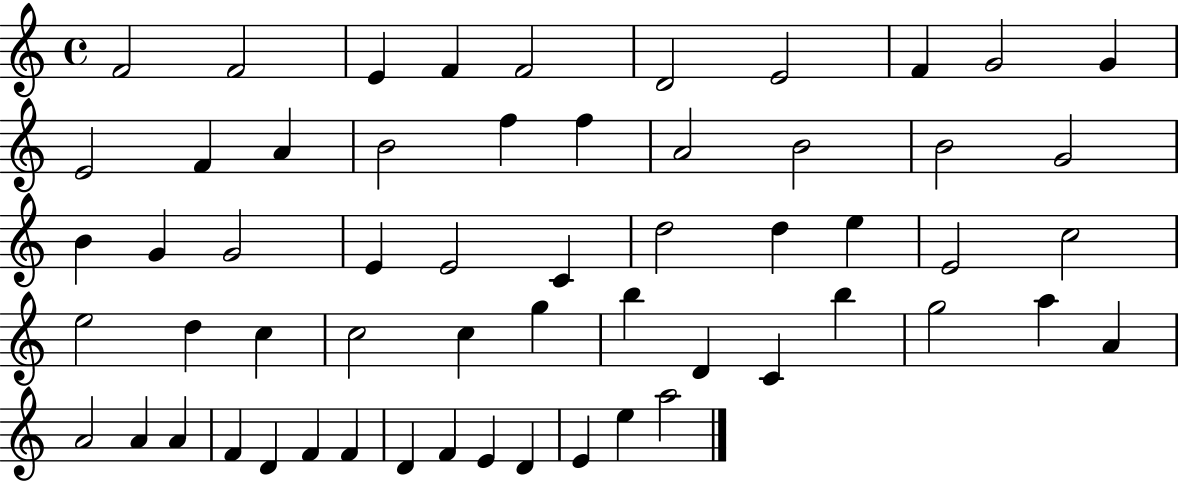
{
  \clef treble
  \time 4/4
  \defaultTimeSignature
  \key c \major
  f'2 f'2 | e'4 f'4 f'2 | d'2 e'2 | f'4 g'2 g'4 | \break e'2 f'4 a'4 | b'2 f''4 f''4 | a'2 b'2 | b'2 g'2 | \break b'4 g'4 g'2 | e'4 e'2 c'4 | d''2 d''4 e''4 | e'2 c''2 | \break e''2 d''4 c''4 | c''2 c''4 g''4 | b''4 d'4 c'4 b''4 | g''2 a''4 a'4 | \break a'2 a'4 a'4 | f'4 d'4 f'4 f'4 | d'4 f'4 e'4 d'4 | e'4 e''4 a''2 | \break \bar "|."
}